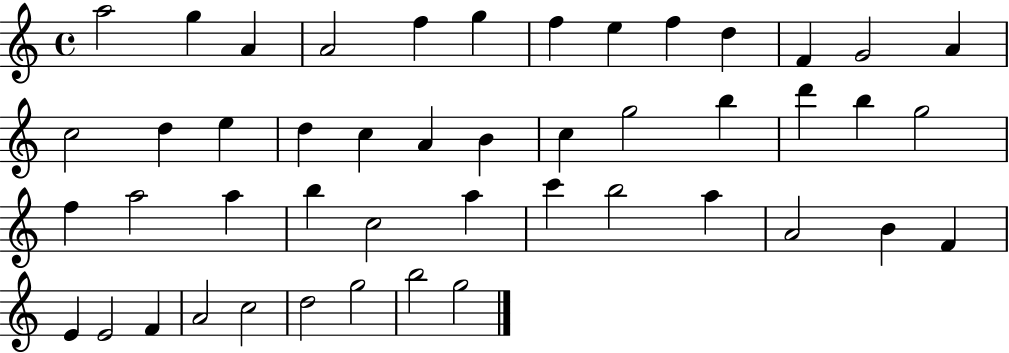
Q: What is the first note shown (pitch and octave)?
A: A5